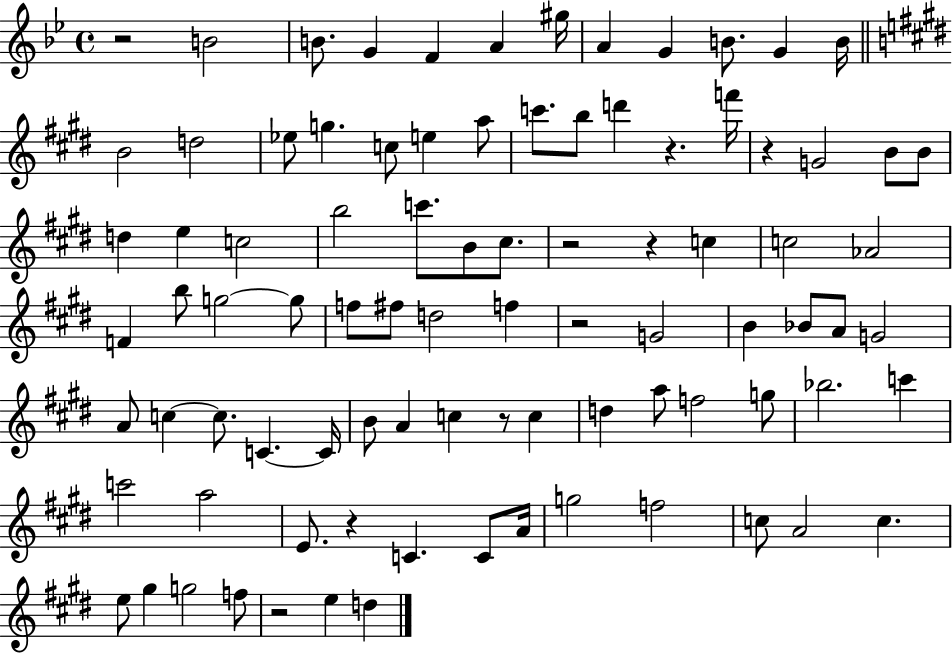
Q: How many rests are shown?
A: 9